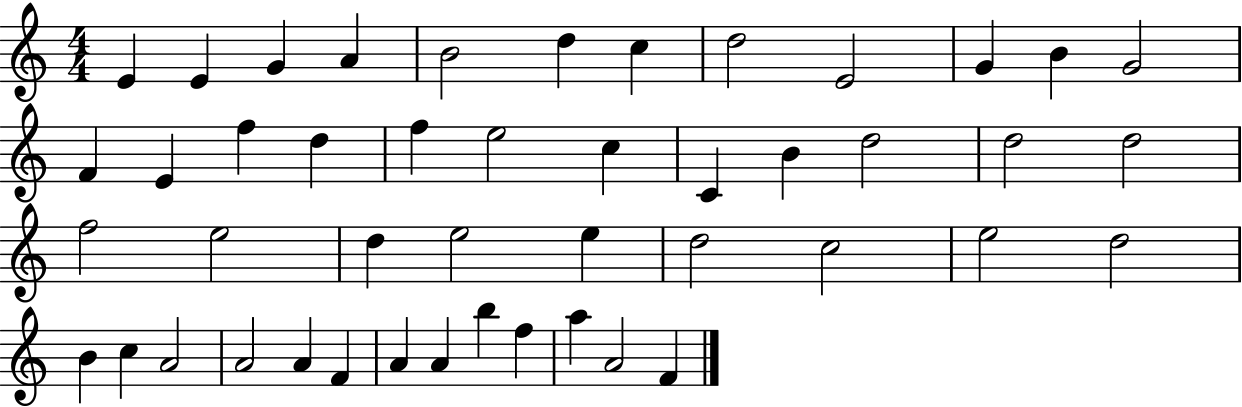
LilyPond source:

{
  \clef treble
  \numericTimeSignature
  \time 4/4
  \key c \major
  e'4 e'4 g'4 a'4 | b'2 d''4 c''4 | d''2 e'2 | g'4 b'4 g'2 | \break f'4 e'4 f''4 d''4 | f''4 e''2 c''4 | c'4 b'4 d''2 | d''2 d''2 | \break f''2 e''2 | d''4 e''2 e''4 | d''2 c''2 | e''2 d''2 | \break b'4 c''4 a'2 | a'2 a'4 f'4 | a'4 a'4 b''4 f''4 | a''4 a'2 f'4 | \break \bar "|."
}